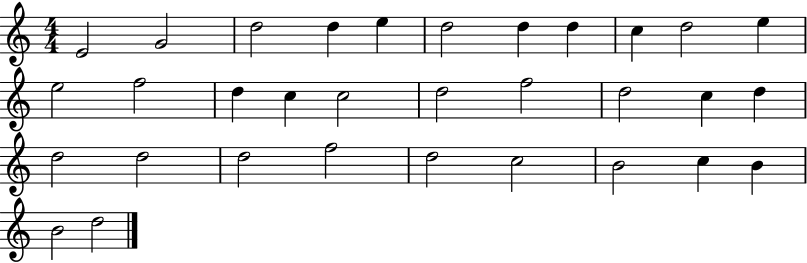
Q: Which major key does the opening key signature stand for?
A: C major